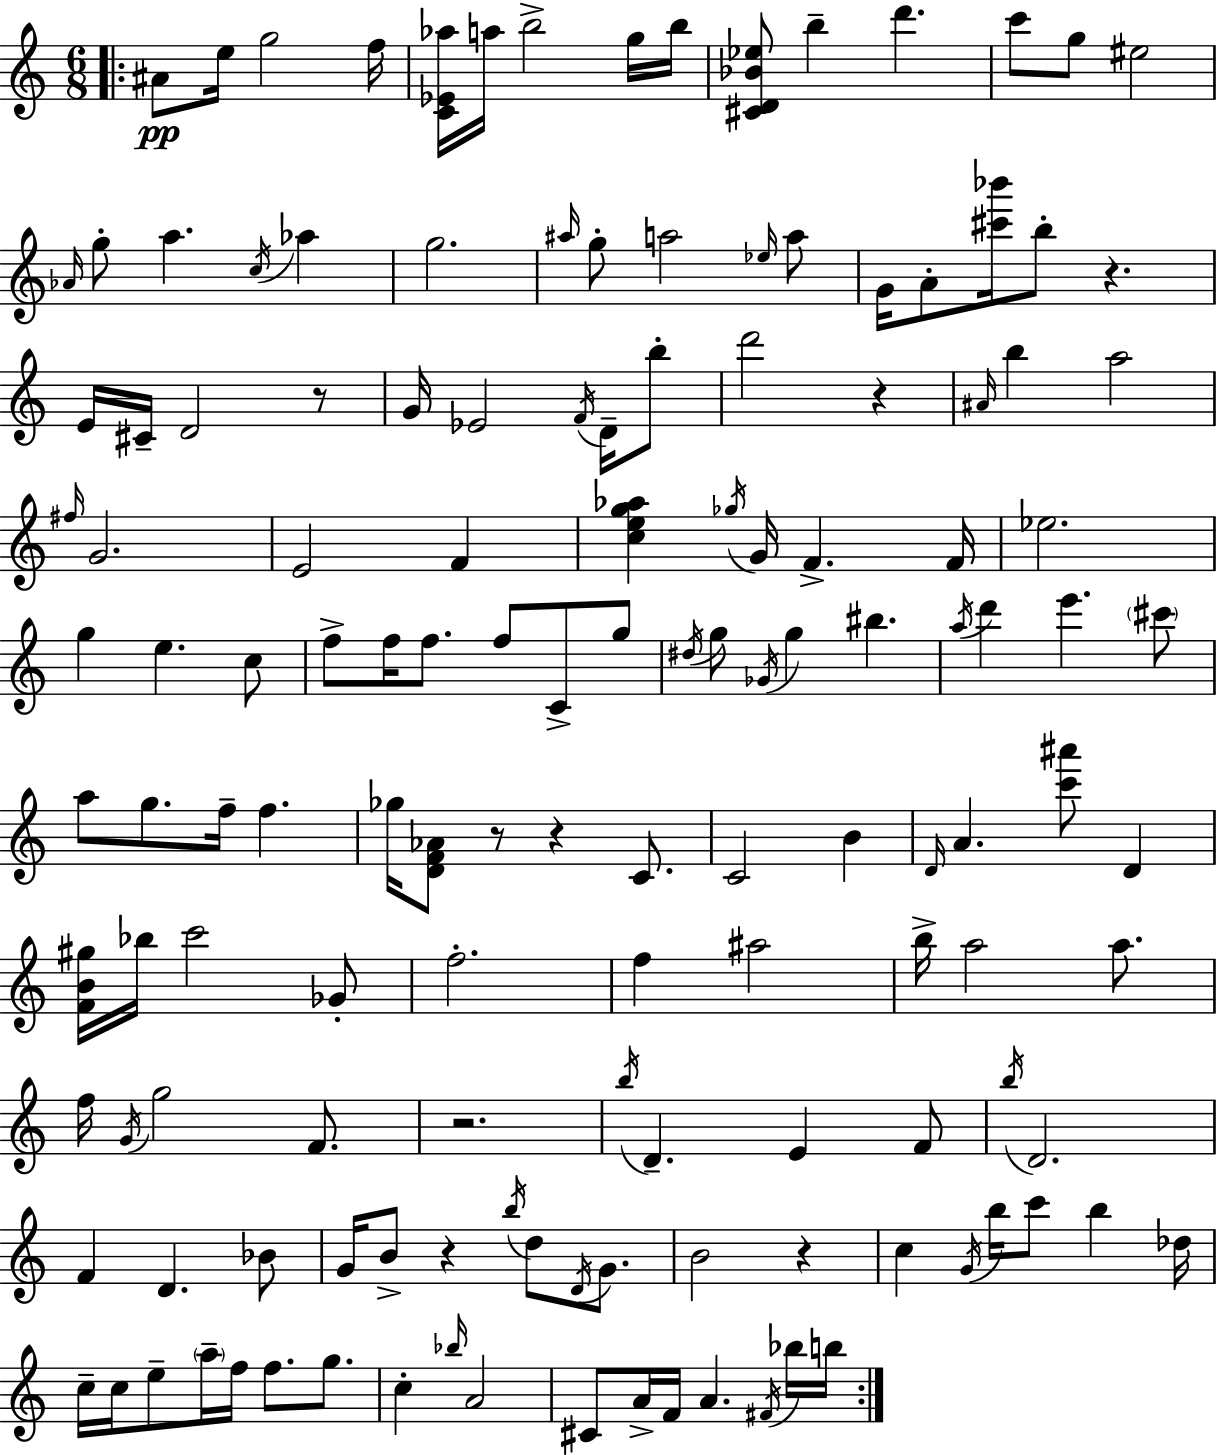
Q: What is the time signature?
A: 6/8